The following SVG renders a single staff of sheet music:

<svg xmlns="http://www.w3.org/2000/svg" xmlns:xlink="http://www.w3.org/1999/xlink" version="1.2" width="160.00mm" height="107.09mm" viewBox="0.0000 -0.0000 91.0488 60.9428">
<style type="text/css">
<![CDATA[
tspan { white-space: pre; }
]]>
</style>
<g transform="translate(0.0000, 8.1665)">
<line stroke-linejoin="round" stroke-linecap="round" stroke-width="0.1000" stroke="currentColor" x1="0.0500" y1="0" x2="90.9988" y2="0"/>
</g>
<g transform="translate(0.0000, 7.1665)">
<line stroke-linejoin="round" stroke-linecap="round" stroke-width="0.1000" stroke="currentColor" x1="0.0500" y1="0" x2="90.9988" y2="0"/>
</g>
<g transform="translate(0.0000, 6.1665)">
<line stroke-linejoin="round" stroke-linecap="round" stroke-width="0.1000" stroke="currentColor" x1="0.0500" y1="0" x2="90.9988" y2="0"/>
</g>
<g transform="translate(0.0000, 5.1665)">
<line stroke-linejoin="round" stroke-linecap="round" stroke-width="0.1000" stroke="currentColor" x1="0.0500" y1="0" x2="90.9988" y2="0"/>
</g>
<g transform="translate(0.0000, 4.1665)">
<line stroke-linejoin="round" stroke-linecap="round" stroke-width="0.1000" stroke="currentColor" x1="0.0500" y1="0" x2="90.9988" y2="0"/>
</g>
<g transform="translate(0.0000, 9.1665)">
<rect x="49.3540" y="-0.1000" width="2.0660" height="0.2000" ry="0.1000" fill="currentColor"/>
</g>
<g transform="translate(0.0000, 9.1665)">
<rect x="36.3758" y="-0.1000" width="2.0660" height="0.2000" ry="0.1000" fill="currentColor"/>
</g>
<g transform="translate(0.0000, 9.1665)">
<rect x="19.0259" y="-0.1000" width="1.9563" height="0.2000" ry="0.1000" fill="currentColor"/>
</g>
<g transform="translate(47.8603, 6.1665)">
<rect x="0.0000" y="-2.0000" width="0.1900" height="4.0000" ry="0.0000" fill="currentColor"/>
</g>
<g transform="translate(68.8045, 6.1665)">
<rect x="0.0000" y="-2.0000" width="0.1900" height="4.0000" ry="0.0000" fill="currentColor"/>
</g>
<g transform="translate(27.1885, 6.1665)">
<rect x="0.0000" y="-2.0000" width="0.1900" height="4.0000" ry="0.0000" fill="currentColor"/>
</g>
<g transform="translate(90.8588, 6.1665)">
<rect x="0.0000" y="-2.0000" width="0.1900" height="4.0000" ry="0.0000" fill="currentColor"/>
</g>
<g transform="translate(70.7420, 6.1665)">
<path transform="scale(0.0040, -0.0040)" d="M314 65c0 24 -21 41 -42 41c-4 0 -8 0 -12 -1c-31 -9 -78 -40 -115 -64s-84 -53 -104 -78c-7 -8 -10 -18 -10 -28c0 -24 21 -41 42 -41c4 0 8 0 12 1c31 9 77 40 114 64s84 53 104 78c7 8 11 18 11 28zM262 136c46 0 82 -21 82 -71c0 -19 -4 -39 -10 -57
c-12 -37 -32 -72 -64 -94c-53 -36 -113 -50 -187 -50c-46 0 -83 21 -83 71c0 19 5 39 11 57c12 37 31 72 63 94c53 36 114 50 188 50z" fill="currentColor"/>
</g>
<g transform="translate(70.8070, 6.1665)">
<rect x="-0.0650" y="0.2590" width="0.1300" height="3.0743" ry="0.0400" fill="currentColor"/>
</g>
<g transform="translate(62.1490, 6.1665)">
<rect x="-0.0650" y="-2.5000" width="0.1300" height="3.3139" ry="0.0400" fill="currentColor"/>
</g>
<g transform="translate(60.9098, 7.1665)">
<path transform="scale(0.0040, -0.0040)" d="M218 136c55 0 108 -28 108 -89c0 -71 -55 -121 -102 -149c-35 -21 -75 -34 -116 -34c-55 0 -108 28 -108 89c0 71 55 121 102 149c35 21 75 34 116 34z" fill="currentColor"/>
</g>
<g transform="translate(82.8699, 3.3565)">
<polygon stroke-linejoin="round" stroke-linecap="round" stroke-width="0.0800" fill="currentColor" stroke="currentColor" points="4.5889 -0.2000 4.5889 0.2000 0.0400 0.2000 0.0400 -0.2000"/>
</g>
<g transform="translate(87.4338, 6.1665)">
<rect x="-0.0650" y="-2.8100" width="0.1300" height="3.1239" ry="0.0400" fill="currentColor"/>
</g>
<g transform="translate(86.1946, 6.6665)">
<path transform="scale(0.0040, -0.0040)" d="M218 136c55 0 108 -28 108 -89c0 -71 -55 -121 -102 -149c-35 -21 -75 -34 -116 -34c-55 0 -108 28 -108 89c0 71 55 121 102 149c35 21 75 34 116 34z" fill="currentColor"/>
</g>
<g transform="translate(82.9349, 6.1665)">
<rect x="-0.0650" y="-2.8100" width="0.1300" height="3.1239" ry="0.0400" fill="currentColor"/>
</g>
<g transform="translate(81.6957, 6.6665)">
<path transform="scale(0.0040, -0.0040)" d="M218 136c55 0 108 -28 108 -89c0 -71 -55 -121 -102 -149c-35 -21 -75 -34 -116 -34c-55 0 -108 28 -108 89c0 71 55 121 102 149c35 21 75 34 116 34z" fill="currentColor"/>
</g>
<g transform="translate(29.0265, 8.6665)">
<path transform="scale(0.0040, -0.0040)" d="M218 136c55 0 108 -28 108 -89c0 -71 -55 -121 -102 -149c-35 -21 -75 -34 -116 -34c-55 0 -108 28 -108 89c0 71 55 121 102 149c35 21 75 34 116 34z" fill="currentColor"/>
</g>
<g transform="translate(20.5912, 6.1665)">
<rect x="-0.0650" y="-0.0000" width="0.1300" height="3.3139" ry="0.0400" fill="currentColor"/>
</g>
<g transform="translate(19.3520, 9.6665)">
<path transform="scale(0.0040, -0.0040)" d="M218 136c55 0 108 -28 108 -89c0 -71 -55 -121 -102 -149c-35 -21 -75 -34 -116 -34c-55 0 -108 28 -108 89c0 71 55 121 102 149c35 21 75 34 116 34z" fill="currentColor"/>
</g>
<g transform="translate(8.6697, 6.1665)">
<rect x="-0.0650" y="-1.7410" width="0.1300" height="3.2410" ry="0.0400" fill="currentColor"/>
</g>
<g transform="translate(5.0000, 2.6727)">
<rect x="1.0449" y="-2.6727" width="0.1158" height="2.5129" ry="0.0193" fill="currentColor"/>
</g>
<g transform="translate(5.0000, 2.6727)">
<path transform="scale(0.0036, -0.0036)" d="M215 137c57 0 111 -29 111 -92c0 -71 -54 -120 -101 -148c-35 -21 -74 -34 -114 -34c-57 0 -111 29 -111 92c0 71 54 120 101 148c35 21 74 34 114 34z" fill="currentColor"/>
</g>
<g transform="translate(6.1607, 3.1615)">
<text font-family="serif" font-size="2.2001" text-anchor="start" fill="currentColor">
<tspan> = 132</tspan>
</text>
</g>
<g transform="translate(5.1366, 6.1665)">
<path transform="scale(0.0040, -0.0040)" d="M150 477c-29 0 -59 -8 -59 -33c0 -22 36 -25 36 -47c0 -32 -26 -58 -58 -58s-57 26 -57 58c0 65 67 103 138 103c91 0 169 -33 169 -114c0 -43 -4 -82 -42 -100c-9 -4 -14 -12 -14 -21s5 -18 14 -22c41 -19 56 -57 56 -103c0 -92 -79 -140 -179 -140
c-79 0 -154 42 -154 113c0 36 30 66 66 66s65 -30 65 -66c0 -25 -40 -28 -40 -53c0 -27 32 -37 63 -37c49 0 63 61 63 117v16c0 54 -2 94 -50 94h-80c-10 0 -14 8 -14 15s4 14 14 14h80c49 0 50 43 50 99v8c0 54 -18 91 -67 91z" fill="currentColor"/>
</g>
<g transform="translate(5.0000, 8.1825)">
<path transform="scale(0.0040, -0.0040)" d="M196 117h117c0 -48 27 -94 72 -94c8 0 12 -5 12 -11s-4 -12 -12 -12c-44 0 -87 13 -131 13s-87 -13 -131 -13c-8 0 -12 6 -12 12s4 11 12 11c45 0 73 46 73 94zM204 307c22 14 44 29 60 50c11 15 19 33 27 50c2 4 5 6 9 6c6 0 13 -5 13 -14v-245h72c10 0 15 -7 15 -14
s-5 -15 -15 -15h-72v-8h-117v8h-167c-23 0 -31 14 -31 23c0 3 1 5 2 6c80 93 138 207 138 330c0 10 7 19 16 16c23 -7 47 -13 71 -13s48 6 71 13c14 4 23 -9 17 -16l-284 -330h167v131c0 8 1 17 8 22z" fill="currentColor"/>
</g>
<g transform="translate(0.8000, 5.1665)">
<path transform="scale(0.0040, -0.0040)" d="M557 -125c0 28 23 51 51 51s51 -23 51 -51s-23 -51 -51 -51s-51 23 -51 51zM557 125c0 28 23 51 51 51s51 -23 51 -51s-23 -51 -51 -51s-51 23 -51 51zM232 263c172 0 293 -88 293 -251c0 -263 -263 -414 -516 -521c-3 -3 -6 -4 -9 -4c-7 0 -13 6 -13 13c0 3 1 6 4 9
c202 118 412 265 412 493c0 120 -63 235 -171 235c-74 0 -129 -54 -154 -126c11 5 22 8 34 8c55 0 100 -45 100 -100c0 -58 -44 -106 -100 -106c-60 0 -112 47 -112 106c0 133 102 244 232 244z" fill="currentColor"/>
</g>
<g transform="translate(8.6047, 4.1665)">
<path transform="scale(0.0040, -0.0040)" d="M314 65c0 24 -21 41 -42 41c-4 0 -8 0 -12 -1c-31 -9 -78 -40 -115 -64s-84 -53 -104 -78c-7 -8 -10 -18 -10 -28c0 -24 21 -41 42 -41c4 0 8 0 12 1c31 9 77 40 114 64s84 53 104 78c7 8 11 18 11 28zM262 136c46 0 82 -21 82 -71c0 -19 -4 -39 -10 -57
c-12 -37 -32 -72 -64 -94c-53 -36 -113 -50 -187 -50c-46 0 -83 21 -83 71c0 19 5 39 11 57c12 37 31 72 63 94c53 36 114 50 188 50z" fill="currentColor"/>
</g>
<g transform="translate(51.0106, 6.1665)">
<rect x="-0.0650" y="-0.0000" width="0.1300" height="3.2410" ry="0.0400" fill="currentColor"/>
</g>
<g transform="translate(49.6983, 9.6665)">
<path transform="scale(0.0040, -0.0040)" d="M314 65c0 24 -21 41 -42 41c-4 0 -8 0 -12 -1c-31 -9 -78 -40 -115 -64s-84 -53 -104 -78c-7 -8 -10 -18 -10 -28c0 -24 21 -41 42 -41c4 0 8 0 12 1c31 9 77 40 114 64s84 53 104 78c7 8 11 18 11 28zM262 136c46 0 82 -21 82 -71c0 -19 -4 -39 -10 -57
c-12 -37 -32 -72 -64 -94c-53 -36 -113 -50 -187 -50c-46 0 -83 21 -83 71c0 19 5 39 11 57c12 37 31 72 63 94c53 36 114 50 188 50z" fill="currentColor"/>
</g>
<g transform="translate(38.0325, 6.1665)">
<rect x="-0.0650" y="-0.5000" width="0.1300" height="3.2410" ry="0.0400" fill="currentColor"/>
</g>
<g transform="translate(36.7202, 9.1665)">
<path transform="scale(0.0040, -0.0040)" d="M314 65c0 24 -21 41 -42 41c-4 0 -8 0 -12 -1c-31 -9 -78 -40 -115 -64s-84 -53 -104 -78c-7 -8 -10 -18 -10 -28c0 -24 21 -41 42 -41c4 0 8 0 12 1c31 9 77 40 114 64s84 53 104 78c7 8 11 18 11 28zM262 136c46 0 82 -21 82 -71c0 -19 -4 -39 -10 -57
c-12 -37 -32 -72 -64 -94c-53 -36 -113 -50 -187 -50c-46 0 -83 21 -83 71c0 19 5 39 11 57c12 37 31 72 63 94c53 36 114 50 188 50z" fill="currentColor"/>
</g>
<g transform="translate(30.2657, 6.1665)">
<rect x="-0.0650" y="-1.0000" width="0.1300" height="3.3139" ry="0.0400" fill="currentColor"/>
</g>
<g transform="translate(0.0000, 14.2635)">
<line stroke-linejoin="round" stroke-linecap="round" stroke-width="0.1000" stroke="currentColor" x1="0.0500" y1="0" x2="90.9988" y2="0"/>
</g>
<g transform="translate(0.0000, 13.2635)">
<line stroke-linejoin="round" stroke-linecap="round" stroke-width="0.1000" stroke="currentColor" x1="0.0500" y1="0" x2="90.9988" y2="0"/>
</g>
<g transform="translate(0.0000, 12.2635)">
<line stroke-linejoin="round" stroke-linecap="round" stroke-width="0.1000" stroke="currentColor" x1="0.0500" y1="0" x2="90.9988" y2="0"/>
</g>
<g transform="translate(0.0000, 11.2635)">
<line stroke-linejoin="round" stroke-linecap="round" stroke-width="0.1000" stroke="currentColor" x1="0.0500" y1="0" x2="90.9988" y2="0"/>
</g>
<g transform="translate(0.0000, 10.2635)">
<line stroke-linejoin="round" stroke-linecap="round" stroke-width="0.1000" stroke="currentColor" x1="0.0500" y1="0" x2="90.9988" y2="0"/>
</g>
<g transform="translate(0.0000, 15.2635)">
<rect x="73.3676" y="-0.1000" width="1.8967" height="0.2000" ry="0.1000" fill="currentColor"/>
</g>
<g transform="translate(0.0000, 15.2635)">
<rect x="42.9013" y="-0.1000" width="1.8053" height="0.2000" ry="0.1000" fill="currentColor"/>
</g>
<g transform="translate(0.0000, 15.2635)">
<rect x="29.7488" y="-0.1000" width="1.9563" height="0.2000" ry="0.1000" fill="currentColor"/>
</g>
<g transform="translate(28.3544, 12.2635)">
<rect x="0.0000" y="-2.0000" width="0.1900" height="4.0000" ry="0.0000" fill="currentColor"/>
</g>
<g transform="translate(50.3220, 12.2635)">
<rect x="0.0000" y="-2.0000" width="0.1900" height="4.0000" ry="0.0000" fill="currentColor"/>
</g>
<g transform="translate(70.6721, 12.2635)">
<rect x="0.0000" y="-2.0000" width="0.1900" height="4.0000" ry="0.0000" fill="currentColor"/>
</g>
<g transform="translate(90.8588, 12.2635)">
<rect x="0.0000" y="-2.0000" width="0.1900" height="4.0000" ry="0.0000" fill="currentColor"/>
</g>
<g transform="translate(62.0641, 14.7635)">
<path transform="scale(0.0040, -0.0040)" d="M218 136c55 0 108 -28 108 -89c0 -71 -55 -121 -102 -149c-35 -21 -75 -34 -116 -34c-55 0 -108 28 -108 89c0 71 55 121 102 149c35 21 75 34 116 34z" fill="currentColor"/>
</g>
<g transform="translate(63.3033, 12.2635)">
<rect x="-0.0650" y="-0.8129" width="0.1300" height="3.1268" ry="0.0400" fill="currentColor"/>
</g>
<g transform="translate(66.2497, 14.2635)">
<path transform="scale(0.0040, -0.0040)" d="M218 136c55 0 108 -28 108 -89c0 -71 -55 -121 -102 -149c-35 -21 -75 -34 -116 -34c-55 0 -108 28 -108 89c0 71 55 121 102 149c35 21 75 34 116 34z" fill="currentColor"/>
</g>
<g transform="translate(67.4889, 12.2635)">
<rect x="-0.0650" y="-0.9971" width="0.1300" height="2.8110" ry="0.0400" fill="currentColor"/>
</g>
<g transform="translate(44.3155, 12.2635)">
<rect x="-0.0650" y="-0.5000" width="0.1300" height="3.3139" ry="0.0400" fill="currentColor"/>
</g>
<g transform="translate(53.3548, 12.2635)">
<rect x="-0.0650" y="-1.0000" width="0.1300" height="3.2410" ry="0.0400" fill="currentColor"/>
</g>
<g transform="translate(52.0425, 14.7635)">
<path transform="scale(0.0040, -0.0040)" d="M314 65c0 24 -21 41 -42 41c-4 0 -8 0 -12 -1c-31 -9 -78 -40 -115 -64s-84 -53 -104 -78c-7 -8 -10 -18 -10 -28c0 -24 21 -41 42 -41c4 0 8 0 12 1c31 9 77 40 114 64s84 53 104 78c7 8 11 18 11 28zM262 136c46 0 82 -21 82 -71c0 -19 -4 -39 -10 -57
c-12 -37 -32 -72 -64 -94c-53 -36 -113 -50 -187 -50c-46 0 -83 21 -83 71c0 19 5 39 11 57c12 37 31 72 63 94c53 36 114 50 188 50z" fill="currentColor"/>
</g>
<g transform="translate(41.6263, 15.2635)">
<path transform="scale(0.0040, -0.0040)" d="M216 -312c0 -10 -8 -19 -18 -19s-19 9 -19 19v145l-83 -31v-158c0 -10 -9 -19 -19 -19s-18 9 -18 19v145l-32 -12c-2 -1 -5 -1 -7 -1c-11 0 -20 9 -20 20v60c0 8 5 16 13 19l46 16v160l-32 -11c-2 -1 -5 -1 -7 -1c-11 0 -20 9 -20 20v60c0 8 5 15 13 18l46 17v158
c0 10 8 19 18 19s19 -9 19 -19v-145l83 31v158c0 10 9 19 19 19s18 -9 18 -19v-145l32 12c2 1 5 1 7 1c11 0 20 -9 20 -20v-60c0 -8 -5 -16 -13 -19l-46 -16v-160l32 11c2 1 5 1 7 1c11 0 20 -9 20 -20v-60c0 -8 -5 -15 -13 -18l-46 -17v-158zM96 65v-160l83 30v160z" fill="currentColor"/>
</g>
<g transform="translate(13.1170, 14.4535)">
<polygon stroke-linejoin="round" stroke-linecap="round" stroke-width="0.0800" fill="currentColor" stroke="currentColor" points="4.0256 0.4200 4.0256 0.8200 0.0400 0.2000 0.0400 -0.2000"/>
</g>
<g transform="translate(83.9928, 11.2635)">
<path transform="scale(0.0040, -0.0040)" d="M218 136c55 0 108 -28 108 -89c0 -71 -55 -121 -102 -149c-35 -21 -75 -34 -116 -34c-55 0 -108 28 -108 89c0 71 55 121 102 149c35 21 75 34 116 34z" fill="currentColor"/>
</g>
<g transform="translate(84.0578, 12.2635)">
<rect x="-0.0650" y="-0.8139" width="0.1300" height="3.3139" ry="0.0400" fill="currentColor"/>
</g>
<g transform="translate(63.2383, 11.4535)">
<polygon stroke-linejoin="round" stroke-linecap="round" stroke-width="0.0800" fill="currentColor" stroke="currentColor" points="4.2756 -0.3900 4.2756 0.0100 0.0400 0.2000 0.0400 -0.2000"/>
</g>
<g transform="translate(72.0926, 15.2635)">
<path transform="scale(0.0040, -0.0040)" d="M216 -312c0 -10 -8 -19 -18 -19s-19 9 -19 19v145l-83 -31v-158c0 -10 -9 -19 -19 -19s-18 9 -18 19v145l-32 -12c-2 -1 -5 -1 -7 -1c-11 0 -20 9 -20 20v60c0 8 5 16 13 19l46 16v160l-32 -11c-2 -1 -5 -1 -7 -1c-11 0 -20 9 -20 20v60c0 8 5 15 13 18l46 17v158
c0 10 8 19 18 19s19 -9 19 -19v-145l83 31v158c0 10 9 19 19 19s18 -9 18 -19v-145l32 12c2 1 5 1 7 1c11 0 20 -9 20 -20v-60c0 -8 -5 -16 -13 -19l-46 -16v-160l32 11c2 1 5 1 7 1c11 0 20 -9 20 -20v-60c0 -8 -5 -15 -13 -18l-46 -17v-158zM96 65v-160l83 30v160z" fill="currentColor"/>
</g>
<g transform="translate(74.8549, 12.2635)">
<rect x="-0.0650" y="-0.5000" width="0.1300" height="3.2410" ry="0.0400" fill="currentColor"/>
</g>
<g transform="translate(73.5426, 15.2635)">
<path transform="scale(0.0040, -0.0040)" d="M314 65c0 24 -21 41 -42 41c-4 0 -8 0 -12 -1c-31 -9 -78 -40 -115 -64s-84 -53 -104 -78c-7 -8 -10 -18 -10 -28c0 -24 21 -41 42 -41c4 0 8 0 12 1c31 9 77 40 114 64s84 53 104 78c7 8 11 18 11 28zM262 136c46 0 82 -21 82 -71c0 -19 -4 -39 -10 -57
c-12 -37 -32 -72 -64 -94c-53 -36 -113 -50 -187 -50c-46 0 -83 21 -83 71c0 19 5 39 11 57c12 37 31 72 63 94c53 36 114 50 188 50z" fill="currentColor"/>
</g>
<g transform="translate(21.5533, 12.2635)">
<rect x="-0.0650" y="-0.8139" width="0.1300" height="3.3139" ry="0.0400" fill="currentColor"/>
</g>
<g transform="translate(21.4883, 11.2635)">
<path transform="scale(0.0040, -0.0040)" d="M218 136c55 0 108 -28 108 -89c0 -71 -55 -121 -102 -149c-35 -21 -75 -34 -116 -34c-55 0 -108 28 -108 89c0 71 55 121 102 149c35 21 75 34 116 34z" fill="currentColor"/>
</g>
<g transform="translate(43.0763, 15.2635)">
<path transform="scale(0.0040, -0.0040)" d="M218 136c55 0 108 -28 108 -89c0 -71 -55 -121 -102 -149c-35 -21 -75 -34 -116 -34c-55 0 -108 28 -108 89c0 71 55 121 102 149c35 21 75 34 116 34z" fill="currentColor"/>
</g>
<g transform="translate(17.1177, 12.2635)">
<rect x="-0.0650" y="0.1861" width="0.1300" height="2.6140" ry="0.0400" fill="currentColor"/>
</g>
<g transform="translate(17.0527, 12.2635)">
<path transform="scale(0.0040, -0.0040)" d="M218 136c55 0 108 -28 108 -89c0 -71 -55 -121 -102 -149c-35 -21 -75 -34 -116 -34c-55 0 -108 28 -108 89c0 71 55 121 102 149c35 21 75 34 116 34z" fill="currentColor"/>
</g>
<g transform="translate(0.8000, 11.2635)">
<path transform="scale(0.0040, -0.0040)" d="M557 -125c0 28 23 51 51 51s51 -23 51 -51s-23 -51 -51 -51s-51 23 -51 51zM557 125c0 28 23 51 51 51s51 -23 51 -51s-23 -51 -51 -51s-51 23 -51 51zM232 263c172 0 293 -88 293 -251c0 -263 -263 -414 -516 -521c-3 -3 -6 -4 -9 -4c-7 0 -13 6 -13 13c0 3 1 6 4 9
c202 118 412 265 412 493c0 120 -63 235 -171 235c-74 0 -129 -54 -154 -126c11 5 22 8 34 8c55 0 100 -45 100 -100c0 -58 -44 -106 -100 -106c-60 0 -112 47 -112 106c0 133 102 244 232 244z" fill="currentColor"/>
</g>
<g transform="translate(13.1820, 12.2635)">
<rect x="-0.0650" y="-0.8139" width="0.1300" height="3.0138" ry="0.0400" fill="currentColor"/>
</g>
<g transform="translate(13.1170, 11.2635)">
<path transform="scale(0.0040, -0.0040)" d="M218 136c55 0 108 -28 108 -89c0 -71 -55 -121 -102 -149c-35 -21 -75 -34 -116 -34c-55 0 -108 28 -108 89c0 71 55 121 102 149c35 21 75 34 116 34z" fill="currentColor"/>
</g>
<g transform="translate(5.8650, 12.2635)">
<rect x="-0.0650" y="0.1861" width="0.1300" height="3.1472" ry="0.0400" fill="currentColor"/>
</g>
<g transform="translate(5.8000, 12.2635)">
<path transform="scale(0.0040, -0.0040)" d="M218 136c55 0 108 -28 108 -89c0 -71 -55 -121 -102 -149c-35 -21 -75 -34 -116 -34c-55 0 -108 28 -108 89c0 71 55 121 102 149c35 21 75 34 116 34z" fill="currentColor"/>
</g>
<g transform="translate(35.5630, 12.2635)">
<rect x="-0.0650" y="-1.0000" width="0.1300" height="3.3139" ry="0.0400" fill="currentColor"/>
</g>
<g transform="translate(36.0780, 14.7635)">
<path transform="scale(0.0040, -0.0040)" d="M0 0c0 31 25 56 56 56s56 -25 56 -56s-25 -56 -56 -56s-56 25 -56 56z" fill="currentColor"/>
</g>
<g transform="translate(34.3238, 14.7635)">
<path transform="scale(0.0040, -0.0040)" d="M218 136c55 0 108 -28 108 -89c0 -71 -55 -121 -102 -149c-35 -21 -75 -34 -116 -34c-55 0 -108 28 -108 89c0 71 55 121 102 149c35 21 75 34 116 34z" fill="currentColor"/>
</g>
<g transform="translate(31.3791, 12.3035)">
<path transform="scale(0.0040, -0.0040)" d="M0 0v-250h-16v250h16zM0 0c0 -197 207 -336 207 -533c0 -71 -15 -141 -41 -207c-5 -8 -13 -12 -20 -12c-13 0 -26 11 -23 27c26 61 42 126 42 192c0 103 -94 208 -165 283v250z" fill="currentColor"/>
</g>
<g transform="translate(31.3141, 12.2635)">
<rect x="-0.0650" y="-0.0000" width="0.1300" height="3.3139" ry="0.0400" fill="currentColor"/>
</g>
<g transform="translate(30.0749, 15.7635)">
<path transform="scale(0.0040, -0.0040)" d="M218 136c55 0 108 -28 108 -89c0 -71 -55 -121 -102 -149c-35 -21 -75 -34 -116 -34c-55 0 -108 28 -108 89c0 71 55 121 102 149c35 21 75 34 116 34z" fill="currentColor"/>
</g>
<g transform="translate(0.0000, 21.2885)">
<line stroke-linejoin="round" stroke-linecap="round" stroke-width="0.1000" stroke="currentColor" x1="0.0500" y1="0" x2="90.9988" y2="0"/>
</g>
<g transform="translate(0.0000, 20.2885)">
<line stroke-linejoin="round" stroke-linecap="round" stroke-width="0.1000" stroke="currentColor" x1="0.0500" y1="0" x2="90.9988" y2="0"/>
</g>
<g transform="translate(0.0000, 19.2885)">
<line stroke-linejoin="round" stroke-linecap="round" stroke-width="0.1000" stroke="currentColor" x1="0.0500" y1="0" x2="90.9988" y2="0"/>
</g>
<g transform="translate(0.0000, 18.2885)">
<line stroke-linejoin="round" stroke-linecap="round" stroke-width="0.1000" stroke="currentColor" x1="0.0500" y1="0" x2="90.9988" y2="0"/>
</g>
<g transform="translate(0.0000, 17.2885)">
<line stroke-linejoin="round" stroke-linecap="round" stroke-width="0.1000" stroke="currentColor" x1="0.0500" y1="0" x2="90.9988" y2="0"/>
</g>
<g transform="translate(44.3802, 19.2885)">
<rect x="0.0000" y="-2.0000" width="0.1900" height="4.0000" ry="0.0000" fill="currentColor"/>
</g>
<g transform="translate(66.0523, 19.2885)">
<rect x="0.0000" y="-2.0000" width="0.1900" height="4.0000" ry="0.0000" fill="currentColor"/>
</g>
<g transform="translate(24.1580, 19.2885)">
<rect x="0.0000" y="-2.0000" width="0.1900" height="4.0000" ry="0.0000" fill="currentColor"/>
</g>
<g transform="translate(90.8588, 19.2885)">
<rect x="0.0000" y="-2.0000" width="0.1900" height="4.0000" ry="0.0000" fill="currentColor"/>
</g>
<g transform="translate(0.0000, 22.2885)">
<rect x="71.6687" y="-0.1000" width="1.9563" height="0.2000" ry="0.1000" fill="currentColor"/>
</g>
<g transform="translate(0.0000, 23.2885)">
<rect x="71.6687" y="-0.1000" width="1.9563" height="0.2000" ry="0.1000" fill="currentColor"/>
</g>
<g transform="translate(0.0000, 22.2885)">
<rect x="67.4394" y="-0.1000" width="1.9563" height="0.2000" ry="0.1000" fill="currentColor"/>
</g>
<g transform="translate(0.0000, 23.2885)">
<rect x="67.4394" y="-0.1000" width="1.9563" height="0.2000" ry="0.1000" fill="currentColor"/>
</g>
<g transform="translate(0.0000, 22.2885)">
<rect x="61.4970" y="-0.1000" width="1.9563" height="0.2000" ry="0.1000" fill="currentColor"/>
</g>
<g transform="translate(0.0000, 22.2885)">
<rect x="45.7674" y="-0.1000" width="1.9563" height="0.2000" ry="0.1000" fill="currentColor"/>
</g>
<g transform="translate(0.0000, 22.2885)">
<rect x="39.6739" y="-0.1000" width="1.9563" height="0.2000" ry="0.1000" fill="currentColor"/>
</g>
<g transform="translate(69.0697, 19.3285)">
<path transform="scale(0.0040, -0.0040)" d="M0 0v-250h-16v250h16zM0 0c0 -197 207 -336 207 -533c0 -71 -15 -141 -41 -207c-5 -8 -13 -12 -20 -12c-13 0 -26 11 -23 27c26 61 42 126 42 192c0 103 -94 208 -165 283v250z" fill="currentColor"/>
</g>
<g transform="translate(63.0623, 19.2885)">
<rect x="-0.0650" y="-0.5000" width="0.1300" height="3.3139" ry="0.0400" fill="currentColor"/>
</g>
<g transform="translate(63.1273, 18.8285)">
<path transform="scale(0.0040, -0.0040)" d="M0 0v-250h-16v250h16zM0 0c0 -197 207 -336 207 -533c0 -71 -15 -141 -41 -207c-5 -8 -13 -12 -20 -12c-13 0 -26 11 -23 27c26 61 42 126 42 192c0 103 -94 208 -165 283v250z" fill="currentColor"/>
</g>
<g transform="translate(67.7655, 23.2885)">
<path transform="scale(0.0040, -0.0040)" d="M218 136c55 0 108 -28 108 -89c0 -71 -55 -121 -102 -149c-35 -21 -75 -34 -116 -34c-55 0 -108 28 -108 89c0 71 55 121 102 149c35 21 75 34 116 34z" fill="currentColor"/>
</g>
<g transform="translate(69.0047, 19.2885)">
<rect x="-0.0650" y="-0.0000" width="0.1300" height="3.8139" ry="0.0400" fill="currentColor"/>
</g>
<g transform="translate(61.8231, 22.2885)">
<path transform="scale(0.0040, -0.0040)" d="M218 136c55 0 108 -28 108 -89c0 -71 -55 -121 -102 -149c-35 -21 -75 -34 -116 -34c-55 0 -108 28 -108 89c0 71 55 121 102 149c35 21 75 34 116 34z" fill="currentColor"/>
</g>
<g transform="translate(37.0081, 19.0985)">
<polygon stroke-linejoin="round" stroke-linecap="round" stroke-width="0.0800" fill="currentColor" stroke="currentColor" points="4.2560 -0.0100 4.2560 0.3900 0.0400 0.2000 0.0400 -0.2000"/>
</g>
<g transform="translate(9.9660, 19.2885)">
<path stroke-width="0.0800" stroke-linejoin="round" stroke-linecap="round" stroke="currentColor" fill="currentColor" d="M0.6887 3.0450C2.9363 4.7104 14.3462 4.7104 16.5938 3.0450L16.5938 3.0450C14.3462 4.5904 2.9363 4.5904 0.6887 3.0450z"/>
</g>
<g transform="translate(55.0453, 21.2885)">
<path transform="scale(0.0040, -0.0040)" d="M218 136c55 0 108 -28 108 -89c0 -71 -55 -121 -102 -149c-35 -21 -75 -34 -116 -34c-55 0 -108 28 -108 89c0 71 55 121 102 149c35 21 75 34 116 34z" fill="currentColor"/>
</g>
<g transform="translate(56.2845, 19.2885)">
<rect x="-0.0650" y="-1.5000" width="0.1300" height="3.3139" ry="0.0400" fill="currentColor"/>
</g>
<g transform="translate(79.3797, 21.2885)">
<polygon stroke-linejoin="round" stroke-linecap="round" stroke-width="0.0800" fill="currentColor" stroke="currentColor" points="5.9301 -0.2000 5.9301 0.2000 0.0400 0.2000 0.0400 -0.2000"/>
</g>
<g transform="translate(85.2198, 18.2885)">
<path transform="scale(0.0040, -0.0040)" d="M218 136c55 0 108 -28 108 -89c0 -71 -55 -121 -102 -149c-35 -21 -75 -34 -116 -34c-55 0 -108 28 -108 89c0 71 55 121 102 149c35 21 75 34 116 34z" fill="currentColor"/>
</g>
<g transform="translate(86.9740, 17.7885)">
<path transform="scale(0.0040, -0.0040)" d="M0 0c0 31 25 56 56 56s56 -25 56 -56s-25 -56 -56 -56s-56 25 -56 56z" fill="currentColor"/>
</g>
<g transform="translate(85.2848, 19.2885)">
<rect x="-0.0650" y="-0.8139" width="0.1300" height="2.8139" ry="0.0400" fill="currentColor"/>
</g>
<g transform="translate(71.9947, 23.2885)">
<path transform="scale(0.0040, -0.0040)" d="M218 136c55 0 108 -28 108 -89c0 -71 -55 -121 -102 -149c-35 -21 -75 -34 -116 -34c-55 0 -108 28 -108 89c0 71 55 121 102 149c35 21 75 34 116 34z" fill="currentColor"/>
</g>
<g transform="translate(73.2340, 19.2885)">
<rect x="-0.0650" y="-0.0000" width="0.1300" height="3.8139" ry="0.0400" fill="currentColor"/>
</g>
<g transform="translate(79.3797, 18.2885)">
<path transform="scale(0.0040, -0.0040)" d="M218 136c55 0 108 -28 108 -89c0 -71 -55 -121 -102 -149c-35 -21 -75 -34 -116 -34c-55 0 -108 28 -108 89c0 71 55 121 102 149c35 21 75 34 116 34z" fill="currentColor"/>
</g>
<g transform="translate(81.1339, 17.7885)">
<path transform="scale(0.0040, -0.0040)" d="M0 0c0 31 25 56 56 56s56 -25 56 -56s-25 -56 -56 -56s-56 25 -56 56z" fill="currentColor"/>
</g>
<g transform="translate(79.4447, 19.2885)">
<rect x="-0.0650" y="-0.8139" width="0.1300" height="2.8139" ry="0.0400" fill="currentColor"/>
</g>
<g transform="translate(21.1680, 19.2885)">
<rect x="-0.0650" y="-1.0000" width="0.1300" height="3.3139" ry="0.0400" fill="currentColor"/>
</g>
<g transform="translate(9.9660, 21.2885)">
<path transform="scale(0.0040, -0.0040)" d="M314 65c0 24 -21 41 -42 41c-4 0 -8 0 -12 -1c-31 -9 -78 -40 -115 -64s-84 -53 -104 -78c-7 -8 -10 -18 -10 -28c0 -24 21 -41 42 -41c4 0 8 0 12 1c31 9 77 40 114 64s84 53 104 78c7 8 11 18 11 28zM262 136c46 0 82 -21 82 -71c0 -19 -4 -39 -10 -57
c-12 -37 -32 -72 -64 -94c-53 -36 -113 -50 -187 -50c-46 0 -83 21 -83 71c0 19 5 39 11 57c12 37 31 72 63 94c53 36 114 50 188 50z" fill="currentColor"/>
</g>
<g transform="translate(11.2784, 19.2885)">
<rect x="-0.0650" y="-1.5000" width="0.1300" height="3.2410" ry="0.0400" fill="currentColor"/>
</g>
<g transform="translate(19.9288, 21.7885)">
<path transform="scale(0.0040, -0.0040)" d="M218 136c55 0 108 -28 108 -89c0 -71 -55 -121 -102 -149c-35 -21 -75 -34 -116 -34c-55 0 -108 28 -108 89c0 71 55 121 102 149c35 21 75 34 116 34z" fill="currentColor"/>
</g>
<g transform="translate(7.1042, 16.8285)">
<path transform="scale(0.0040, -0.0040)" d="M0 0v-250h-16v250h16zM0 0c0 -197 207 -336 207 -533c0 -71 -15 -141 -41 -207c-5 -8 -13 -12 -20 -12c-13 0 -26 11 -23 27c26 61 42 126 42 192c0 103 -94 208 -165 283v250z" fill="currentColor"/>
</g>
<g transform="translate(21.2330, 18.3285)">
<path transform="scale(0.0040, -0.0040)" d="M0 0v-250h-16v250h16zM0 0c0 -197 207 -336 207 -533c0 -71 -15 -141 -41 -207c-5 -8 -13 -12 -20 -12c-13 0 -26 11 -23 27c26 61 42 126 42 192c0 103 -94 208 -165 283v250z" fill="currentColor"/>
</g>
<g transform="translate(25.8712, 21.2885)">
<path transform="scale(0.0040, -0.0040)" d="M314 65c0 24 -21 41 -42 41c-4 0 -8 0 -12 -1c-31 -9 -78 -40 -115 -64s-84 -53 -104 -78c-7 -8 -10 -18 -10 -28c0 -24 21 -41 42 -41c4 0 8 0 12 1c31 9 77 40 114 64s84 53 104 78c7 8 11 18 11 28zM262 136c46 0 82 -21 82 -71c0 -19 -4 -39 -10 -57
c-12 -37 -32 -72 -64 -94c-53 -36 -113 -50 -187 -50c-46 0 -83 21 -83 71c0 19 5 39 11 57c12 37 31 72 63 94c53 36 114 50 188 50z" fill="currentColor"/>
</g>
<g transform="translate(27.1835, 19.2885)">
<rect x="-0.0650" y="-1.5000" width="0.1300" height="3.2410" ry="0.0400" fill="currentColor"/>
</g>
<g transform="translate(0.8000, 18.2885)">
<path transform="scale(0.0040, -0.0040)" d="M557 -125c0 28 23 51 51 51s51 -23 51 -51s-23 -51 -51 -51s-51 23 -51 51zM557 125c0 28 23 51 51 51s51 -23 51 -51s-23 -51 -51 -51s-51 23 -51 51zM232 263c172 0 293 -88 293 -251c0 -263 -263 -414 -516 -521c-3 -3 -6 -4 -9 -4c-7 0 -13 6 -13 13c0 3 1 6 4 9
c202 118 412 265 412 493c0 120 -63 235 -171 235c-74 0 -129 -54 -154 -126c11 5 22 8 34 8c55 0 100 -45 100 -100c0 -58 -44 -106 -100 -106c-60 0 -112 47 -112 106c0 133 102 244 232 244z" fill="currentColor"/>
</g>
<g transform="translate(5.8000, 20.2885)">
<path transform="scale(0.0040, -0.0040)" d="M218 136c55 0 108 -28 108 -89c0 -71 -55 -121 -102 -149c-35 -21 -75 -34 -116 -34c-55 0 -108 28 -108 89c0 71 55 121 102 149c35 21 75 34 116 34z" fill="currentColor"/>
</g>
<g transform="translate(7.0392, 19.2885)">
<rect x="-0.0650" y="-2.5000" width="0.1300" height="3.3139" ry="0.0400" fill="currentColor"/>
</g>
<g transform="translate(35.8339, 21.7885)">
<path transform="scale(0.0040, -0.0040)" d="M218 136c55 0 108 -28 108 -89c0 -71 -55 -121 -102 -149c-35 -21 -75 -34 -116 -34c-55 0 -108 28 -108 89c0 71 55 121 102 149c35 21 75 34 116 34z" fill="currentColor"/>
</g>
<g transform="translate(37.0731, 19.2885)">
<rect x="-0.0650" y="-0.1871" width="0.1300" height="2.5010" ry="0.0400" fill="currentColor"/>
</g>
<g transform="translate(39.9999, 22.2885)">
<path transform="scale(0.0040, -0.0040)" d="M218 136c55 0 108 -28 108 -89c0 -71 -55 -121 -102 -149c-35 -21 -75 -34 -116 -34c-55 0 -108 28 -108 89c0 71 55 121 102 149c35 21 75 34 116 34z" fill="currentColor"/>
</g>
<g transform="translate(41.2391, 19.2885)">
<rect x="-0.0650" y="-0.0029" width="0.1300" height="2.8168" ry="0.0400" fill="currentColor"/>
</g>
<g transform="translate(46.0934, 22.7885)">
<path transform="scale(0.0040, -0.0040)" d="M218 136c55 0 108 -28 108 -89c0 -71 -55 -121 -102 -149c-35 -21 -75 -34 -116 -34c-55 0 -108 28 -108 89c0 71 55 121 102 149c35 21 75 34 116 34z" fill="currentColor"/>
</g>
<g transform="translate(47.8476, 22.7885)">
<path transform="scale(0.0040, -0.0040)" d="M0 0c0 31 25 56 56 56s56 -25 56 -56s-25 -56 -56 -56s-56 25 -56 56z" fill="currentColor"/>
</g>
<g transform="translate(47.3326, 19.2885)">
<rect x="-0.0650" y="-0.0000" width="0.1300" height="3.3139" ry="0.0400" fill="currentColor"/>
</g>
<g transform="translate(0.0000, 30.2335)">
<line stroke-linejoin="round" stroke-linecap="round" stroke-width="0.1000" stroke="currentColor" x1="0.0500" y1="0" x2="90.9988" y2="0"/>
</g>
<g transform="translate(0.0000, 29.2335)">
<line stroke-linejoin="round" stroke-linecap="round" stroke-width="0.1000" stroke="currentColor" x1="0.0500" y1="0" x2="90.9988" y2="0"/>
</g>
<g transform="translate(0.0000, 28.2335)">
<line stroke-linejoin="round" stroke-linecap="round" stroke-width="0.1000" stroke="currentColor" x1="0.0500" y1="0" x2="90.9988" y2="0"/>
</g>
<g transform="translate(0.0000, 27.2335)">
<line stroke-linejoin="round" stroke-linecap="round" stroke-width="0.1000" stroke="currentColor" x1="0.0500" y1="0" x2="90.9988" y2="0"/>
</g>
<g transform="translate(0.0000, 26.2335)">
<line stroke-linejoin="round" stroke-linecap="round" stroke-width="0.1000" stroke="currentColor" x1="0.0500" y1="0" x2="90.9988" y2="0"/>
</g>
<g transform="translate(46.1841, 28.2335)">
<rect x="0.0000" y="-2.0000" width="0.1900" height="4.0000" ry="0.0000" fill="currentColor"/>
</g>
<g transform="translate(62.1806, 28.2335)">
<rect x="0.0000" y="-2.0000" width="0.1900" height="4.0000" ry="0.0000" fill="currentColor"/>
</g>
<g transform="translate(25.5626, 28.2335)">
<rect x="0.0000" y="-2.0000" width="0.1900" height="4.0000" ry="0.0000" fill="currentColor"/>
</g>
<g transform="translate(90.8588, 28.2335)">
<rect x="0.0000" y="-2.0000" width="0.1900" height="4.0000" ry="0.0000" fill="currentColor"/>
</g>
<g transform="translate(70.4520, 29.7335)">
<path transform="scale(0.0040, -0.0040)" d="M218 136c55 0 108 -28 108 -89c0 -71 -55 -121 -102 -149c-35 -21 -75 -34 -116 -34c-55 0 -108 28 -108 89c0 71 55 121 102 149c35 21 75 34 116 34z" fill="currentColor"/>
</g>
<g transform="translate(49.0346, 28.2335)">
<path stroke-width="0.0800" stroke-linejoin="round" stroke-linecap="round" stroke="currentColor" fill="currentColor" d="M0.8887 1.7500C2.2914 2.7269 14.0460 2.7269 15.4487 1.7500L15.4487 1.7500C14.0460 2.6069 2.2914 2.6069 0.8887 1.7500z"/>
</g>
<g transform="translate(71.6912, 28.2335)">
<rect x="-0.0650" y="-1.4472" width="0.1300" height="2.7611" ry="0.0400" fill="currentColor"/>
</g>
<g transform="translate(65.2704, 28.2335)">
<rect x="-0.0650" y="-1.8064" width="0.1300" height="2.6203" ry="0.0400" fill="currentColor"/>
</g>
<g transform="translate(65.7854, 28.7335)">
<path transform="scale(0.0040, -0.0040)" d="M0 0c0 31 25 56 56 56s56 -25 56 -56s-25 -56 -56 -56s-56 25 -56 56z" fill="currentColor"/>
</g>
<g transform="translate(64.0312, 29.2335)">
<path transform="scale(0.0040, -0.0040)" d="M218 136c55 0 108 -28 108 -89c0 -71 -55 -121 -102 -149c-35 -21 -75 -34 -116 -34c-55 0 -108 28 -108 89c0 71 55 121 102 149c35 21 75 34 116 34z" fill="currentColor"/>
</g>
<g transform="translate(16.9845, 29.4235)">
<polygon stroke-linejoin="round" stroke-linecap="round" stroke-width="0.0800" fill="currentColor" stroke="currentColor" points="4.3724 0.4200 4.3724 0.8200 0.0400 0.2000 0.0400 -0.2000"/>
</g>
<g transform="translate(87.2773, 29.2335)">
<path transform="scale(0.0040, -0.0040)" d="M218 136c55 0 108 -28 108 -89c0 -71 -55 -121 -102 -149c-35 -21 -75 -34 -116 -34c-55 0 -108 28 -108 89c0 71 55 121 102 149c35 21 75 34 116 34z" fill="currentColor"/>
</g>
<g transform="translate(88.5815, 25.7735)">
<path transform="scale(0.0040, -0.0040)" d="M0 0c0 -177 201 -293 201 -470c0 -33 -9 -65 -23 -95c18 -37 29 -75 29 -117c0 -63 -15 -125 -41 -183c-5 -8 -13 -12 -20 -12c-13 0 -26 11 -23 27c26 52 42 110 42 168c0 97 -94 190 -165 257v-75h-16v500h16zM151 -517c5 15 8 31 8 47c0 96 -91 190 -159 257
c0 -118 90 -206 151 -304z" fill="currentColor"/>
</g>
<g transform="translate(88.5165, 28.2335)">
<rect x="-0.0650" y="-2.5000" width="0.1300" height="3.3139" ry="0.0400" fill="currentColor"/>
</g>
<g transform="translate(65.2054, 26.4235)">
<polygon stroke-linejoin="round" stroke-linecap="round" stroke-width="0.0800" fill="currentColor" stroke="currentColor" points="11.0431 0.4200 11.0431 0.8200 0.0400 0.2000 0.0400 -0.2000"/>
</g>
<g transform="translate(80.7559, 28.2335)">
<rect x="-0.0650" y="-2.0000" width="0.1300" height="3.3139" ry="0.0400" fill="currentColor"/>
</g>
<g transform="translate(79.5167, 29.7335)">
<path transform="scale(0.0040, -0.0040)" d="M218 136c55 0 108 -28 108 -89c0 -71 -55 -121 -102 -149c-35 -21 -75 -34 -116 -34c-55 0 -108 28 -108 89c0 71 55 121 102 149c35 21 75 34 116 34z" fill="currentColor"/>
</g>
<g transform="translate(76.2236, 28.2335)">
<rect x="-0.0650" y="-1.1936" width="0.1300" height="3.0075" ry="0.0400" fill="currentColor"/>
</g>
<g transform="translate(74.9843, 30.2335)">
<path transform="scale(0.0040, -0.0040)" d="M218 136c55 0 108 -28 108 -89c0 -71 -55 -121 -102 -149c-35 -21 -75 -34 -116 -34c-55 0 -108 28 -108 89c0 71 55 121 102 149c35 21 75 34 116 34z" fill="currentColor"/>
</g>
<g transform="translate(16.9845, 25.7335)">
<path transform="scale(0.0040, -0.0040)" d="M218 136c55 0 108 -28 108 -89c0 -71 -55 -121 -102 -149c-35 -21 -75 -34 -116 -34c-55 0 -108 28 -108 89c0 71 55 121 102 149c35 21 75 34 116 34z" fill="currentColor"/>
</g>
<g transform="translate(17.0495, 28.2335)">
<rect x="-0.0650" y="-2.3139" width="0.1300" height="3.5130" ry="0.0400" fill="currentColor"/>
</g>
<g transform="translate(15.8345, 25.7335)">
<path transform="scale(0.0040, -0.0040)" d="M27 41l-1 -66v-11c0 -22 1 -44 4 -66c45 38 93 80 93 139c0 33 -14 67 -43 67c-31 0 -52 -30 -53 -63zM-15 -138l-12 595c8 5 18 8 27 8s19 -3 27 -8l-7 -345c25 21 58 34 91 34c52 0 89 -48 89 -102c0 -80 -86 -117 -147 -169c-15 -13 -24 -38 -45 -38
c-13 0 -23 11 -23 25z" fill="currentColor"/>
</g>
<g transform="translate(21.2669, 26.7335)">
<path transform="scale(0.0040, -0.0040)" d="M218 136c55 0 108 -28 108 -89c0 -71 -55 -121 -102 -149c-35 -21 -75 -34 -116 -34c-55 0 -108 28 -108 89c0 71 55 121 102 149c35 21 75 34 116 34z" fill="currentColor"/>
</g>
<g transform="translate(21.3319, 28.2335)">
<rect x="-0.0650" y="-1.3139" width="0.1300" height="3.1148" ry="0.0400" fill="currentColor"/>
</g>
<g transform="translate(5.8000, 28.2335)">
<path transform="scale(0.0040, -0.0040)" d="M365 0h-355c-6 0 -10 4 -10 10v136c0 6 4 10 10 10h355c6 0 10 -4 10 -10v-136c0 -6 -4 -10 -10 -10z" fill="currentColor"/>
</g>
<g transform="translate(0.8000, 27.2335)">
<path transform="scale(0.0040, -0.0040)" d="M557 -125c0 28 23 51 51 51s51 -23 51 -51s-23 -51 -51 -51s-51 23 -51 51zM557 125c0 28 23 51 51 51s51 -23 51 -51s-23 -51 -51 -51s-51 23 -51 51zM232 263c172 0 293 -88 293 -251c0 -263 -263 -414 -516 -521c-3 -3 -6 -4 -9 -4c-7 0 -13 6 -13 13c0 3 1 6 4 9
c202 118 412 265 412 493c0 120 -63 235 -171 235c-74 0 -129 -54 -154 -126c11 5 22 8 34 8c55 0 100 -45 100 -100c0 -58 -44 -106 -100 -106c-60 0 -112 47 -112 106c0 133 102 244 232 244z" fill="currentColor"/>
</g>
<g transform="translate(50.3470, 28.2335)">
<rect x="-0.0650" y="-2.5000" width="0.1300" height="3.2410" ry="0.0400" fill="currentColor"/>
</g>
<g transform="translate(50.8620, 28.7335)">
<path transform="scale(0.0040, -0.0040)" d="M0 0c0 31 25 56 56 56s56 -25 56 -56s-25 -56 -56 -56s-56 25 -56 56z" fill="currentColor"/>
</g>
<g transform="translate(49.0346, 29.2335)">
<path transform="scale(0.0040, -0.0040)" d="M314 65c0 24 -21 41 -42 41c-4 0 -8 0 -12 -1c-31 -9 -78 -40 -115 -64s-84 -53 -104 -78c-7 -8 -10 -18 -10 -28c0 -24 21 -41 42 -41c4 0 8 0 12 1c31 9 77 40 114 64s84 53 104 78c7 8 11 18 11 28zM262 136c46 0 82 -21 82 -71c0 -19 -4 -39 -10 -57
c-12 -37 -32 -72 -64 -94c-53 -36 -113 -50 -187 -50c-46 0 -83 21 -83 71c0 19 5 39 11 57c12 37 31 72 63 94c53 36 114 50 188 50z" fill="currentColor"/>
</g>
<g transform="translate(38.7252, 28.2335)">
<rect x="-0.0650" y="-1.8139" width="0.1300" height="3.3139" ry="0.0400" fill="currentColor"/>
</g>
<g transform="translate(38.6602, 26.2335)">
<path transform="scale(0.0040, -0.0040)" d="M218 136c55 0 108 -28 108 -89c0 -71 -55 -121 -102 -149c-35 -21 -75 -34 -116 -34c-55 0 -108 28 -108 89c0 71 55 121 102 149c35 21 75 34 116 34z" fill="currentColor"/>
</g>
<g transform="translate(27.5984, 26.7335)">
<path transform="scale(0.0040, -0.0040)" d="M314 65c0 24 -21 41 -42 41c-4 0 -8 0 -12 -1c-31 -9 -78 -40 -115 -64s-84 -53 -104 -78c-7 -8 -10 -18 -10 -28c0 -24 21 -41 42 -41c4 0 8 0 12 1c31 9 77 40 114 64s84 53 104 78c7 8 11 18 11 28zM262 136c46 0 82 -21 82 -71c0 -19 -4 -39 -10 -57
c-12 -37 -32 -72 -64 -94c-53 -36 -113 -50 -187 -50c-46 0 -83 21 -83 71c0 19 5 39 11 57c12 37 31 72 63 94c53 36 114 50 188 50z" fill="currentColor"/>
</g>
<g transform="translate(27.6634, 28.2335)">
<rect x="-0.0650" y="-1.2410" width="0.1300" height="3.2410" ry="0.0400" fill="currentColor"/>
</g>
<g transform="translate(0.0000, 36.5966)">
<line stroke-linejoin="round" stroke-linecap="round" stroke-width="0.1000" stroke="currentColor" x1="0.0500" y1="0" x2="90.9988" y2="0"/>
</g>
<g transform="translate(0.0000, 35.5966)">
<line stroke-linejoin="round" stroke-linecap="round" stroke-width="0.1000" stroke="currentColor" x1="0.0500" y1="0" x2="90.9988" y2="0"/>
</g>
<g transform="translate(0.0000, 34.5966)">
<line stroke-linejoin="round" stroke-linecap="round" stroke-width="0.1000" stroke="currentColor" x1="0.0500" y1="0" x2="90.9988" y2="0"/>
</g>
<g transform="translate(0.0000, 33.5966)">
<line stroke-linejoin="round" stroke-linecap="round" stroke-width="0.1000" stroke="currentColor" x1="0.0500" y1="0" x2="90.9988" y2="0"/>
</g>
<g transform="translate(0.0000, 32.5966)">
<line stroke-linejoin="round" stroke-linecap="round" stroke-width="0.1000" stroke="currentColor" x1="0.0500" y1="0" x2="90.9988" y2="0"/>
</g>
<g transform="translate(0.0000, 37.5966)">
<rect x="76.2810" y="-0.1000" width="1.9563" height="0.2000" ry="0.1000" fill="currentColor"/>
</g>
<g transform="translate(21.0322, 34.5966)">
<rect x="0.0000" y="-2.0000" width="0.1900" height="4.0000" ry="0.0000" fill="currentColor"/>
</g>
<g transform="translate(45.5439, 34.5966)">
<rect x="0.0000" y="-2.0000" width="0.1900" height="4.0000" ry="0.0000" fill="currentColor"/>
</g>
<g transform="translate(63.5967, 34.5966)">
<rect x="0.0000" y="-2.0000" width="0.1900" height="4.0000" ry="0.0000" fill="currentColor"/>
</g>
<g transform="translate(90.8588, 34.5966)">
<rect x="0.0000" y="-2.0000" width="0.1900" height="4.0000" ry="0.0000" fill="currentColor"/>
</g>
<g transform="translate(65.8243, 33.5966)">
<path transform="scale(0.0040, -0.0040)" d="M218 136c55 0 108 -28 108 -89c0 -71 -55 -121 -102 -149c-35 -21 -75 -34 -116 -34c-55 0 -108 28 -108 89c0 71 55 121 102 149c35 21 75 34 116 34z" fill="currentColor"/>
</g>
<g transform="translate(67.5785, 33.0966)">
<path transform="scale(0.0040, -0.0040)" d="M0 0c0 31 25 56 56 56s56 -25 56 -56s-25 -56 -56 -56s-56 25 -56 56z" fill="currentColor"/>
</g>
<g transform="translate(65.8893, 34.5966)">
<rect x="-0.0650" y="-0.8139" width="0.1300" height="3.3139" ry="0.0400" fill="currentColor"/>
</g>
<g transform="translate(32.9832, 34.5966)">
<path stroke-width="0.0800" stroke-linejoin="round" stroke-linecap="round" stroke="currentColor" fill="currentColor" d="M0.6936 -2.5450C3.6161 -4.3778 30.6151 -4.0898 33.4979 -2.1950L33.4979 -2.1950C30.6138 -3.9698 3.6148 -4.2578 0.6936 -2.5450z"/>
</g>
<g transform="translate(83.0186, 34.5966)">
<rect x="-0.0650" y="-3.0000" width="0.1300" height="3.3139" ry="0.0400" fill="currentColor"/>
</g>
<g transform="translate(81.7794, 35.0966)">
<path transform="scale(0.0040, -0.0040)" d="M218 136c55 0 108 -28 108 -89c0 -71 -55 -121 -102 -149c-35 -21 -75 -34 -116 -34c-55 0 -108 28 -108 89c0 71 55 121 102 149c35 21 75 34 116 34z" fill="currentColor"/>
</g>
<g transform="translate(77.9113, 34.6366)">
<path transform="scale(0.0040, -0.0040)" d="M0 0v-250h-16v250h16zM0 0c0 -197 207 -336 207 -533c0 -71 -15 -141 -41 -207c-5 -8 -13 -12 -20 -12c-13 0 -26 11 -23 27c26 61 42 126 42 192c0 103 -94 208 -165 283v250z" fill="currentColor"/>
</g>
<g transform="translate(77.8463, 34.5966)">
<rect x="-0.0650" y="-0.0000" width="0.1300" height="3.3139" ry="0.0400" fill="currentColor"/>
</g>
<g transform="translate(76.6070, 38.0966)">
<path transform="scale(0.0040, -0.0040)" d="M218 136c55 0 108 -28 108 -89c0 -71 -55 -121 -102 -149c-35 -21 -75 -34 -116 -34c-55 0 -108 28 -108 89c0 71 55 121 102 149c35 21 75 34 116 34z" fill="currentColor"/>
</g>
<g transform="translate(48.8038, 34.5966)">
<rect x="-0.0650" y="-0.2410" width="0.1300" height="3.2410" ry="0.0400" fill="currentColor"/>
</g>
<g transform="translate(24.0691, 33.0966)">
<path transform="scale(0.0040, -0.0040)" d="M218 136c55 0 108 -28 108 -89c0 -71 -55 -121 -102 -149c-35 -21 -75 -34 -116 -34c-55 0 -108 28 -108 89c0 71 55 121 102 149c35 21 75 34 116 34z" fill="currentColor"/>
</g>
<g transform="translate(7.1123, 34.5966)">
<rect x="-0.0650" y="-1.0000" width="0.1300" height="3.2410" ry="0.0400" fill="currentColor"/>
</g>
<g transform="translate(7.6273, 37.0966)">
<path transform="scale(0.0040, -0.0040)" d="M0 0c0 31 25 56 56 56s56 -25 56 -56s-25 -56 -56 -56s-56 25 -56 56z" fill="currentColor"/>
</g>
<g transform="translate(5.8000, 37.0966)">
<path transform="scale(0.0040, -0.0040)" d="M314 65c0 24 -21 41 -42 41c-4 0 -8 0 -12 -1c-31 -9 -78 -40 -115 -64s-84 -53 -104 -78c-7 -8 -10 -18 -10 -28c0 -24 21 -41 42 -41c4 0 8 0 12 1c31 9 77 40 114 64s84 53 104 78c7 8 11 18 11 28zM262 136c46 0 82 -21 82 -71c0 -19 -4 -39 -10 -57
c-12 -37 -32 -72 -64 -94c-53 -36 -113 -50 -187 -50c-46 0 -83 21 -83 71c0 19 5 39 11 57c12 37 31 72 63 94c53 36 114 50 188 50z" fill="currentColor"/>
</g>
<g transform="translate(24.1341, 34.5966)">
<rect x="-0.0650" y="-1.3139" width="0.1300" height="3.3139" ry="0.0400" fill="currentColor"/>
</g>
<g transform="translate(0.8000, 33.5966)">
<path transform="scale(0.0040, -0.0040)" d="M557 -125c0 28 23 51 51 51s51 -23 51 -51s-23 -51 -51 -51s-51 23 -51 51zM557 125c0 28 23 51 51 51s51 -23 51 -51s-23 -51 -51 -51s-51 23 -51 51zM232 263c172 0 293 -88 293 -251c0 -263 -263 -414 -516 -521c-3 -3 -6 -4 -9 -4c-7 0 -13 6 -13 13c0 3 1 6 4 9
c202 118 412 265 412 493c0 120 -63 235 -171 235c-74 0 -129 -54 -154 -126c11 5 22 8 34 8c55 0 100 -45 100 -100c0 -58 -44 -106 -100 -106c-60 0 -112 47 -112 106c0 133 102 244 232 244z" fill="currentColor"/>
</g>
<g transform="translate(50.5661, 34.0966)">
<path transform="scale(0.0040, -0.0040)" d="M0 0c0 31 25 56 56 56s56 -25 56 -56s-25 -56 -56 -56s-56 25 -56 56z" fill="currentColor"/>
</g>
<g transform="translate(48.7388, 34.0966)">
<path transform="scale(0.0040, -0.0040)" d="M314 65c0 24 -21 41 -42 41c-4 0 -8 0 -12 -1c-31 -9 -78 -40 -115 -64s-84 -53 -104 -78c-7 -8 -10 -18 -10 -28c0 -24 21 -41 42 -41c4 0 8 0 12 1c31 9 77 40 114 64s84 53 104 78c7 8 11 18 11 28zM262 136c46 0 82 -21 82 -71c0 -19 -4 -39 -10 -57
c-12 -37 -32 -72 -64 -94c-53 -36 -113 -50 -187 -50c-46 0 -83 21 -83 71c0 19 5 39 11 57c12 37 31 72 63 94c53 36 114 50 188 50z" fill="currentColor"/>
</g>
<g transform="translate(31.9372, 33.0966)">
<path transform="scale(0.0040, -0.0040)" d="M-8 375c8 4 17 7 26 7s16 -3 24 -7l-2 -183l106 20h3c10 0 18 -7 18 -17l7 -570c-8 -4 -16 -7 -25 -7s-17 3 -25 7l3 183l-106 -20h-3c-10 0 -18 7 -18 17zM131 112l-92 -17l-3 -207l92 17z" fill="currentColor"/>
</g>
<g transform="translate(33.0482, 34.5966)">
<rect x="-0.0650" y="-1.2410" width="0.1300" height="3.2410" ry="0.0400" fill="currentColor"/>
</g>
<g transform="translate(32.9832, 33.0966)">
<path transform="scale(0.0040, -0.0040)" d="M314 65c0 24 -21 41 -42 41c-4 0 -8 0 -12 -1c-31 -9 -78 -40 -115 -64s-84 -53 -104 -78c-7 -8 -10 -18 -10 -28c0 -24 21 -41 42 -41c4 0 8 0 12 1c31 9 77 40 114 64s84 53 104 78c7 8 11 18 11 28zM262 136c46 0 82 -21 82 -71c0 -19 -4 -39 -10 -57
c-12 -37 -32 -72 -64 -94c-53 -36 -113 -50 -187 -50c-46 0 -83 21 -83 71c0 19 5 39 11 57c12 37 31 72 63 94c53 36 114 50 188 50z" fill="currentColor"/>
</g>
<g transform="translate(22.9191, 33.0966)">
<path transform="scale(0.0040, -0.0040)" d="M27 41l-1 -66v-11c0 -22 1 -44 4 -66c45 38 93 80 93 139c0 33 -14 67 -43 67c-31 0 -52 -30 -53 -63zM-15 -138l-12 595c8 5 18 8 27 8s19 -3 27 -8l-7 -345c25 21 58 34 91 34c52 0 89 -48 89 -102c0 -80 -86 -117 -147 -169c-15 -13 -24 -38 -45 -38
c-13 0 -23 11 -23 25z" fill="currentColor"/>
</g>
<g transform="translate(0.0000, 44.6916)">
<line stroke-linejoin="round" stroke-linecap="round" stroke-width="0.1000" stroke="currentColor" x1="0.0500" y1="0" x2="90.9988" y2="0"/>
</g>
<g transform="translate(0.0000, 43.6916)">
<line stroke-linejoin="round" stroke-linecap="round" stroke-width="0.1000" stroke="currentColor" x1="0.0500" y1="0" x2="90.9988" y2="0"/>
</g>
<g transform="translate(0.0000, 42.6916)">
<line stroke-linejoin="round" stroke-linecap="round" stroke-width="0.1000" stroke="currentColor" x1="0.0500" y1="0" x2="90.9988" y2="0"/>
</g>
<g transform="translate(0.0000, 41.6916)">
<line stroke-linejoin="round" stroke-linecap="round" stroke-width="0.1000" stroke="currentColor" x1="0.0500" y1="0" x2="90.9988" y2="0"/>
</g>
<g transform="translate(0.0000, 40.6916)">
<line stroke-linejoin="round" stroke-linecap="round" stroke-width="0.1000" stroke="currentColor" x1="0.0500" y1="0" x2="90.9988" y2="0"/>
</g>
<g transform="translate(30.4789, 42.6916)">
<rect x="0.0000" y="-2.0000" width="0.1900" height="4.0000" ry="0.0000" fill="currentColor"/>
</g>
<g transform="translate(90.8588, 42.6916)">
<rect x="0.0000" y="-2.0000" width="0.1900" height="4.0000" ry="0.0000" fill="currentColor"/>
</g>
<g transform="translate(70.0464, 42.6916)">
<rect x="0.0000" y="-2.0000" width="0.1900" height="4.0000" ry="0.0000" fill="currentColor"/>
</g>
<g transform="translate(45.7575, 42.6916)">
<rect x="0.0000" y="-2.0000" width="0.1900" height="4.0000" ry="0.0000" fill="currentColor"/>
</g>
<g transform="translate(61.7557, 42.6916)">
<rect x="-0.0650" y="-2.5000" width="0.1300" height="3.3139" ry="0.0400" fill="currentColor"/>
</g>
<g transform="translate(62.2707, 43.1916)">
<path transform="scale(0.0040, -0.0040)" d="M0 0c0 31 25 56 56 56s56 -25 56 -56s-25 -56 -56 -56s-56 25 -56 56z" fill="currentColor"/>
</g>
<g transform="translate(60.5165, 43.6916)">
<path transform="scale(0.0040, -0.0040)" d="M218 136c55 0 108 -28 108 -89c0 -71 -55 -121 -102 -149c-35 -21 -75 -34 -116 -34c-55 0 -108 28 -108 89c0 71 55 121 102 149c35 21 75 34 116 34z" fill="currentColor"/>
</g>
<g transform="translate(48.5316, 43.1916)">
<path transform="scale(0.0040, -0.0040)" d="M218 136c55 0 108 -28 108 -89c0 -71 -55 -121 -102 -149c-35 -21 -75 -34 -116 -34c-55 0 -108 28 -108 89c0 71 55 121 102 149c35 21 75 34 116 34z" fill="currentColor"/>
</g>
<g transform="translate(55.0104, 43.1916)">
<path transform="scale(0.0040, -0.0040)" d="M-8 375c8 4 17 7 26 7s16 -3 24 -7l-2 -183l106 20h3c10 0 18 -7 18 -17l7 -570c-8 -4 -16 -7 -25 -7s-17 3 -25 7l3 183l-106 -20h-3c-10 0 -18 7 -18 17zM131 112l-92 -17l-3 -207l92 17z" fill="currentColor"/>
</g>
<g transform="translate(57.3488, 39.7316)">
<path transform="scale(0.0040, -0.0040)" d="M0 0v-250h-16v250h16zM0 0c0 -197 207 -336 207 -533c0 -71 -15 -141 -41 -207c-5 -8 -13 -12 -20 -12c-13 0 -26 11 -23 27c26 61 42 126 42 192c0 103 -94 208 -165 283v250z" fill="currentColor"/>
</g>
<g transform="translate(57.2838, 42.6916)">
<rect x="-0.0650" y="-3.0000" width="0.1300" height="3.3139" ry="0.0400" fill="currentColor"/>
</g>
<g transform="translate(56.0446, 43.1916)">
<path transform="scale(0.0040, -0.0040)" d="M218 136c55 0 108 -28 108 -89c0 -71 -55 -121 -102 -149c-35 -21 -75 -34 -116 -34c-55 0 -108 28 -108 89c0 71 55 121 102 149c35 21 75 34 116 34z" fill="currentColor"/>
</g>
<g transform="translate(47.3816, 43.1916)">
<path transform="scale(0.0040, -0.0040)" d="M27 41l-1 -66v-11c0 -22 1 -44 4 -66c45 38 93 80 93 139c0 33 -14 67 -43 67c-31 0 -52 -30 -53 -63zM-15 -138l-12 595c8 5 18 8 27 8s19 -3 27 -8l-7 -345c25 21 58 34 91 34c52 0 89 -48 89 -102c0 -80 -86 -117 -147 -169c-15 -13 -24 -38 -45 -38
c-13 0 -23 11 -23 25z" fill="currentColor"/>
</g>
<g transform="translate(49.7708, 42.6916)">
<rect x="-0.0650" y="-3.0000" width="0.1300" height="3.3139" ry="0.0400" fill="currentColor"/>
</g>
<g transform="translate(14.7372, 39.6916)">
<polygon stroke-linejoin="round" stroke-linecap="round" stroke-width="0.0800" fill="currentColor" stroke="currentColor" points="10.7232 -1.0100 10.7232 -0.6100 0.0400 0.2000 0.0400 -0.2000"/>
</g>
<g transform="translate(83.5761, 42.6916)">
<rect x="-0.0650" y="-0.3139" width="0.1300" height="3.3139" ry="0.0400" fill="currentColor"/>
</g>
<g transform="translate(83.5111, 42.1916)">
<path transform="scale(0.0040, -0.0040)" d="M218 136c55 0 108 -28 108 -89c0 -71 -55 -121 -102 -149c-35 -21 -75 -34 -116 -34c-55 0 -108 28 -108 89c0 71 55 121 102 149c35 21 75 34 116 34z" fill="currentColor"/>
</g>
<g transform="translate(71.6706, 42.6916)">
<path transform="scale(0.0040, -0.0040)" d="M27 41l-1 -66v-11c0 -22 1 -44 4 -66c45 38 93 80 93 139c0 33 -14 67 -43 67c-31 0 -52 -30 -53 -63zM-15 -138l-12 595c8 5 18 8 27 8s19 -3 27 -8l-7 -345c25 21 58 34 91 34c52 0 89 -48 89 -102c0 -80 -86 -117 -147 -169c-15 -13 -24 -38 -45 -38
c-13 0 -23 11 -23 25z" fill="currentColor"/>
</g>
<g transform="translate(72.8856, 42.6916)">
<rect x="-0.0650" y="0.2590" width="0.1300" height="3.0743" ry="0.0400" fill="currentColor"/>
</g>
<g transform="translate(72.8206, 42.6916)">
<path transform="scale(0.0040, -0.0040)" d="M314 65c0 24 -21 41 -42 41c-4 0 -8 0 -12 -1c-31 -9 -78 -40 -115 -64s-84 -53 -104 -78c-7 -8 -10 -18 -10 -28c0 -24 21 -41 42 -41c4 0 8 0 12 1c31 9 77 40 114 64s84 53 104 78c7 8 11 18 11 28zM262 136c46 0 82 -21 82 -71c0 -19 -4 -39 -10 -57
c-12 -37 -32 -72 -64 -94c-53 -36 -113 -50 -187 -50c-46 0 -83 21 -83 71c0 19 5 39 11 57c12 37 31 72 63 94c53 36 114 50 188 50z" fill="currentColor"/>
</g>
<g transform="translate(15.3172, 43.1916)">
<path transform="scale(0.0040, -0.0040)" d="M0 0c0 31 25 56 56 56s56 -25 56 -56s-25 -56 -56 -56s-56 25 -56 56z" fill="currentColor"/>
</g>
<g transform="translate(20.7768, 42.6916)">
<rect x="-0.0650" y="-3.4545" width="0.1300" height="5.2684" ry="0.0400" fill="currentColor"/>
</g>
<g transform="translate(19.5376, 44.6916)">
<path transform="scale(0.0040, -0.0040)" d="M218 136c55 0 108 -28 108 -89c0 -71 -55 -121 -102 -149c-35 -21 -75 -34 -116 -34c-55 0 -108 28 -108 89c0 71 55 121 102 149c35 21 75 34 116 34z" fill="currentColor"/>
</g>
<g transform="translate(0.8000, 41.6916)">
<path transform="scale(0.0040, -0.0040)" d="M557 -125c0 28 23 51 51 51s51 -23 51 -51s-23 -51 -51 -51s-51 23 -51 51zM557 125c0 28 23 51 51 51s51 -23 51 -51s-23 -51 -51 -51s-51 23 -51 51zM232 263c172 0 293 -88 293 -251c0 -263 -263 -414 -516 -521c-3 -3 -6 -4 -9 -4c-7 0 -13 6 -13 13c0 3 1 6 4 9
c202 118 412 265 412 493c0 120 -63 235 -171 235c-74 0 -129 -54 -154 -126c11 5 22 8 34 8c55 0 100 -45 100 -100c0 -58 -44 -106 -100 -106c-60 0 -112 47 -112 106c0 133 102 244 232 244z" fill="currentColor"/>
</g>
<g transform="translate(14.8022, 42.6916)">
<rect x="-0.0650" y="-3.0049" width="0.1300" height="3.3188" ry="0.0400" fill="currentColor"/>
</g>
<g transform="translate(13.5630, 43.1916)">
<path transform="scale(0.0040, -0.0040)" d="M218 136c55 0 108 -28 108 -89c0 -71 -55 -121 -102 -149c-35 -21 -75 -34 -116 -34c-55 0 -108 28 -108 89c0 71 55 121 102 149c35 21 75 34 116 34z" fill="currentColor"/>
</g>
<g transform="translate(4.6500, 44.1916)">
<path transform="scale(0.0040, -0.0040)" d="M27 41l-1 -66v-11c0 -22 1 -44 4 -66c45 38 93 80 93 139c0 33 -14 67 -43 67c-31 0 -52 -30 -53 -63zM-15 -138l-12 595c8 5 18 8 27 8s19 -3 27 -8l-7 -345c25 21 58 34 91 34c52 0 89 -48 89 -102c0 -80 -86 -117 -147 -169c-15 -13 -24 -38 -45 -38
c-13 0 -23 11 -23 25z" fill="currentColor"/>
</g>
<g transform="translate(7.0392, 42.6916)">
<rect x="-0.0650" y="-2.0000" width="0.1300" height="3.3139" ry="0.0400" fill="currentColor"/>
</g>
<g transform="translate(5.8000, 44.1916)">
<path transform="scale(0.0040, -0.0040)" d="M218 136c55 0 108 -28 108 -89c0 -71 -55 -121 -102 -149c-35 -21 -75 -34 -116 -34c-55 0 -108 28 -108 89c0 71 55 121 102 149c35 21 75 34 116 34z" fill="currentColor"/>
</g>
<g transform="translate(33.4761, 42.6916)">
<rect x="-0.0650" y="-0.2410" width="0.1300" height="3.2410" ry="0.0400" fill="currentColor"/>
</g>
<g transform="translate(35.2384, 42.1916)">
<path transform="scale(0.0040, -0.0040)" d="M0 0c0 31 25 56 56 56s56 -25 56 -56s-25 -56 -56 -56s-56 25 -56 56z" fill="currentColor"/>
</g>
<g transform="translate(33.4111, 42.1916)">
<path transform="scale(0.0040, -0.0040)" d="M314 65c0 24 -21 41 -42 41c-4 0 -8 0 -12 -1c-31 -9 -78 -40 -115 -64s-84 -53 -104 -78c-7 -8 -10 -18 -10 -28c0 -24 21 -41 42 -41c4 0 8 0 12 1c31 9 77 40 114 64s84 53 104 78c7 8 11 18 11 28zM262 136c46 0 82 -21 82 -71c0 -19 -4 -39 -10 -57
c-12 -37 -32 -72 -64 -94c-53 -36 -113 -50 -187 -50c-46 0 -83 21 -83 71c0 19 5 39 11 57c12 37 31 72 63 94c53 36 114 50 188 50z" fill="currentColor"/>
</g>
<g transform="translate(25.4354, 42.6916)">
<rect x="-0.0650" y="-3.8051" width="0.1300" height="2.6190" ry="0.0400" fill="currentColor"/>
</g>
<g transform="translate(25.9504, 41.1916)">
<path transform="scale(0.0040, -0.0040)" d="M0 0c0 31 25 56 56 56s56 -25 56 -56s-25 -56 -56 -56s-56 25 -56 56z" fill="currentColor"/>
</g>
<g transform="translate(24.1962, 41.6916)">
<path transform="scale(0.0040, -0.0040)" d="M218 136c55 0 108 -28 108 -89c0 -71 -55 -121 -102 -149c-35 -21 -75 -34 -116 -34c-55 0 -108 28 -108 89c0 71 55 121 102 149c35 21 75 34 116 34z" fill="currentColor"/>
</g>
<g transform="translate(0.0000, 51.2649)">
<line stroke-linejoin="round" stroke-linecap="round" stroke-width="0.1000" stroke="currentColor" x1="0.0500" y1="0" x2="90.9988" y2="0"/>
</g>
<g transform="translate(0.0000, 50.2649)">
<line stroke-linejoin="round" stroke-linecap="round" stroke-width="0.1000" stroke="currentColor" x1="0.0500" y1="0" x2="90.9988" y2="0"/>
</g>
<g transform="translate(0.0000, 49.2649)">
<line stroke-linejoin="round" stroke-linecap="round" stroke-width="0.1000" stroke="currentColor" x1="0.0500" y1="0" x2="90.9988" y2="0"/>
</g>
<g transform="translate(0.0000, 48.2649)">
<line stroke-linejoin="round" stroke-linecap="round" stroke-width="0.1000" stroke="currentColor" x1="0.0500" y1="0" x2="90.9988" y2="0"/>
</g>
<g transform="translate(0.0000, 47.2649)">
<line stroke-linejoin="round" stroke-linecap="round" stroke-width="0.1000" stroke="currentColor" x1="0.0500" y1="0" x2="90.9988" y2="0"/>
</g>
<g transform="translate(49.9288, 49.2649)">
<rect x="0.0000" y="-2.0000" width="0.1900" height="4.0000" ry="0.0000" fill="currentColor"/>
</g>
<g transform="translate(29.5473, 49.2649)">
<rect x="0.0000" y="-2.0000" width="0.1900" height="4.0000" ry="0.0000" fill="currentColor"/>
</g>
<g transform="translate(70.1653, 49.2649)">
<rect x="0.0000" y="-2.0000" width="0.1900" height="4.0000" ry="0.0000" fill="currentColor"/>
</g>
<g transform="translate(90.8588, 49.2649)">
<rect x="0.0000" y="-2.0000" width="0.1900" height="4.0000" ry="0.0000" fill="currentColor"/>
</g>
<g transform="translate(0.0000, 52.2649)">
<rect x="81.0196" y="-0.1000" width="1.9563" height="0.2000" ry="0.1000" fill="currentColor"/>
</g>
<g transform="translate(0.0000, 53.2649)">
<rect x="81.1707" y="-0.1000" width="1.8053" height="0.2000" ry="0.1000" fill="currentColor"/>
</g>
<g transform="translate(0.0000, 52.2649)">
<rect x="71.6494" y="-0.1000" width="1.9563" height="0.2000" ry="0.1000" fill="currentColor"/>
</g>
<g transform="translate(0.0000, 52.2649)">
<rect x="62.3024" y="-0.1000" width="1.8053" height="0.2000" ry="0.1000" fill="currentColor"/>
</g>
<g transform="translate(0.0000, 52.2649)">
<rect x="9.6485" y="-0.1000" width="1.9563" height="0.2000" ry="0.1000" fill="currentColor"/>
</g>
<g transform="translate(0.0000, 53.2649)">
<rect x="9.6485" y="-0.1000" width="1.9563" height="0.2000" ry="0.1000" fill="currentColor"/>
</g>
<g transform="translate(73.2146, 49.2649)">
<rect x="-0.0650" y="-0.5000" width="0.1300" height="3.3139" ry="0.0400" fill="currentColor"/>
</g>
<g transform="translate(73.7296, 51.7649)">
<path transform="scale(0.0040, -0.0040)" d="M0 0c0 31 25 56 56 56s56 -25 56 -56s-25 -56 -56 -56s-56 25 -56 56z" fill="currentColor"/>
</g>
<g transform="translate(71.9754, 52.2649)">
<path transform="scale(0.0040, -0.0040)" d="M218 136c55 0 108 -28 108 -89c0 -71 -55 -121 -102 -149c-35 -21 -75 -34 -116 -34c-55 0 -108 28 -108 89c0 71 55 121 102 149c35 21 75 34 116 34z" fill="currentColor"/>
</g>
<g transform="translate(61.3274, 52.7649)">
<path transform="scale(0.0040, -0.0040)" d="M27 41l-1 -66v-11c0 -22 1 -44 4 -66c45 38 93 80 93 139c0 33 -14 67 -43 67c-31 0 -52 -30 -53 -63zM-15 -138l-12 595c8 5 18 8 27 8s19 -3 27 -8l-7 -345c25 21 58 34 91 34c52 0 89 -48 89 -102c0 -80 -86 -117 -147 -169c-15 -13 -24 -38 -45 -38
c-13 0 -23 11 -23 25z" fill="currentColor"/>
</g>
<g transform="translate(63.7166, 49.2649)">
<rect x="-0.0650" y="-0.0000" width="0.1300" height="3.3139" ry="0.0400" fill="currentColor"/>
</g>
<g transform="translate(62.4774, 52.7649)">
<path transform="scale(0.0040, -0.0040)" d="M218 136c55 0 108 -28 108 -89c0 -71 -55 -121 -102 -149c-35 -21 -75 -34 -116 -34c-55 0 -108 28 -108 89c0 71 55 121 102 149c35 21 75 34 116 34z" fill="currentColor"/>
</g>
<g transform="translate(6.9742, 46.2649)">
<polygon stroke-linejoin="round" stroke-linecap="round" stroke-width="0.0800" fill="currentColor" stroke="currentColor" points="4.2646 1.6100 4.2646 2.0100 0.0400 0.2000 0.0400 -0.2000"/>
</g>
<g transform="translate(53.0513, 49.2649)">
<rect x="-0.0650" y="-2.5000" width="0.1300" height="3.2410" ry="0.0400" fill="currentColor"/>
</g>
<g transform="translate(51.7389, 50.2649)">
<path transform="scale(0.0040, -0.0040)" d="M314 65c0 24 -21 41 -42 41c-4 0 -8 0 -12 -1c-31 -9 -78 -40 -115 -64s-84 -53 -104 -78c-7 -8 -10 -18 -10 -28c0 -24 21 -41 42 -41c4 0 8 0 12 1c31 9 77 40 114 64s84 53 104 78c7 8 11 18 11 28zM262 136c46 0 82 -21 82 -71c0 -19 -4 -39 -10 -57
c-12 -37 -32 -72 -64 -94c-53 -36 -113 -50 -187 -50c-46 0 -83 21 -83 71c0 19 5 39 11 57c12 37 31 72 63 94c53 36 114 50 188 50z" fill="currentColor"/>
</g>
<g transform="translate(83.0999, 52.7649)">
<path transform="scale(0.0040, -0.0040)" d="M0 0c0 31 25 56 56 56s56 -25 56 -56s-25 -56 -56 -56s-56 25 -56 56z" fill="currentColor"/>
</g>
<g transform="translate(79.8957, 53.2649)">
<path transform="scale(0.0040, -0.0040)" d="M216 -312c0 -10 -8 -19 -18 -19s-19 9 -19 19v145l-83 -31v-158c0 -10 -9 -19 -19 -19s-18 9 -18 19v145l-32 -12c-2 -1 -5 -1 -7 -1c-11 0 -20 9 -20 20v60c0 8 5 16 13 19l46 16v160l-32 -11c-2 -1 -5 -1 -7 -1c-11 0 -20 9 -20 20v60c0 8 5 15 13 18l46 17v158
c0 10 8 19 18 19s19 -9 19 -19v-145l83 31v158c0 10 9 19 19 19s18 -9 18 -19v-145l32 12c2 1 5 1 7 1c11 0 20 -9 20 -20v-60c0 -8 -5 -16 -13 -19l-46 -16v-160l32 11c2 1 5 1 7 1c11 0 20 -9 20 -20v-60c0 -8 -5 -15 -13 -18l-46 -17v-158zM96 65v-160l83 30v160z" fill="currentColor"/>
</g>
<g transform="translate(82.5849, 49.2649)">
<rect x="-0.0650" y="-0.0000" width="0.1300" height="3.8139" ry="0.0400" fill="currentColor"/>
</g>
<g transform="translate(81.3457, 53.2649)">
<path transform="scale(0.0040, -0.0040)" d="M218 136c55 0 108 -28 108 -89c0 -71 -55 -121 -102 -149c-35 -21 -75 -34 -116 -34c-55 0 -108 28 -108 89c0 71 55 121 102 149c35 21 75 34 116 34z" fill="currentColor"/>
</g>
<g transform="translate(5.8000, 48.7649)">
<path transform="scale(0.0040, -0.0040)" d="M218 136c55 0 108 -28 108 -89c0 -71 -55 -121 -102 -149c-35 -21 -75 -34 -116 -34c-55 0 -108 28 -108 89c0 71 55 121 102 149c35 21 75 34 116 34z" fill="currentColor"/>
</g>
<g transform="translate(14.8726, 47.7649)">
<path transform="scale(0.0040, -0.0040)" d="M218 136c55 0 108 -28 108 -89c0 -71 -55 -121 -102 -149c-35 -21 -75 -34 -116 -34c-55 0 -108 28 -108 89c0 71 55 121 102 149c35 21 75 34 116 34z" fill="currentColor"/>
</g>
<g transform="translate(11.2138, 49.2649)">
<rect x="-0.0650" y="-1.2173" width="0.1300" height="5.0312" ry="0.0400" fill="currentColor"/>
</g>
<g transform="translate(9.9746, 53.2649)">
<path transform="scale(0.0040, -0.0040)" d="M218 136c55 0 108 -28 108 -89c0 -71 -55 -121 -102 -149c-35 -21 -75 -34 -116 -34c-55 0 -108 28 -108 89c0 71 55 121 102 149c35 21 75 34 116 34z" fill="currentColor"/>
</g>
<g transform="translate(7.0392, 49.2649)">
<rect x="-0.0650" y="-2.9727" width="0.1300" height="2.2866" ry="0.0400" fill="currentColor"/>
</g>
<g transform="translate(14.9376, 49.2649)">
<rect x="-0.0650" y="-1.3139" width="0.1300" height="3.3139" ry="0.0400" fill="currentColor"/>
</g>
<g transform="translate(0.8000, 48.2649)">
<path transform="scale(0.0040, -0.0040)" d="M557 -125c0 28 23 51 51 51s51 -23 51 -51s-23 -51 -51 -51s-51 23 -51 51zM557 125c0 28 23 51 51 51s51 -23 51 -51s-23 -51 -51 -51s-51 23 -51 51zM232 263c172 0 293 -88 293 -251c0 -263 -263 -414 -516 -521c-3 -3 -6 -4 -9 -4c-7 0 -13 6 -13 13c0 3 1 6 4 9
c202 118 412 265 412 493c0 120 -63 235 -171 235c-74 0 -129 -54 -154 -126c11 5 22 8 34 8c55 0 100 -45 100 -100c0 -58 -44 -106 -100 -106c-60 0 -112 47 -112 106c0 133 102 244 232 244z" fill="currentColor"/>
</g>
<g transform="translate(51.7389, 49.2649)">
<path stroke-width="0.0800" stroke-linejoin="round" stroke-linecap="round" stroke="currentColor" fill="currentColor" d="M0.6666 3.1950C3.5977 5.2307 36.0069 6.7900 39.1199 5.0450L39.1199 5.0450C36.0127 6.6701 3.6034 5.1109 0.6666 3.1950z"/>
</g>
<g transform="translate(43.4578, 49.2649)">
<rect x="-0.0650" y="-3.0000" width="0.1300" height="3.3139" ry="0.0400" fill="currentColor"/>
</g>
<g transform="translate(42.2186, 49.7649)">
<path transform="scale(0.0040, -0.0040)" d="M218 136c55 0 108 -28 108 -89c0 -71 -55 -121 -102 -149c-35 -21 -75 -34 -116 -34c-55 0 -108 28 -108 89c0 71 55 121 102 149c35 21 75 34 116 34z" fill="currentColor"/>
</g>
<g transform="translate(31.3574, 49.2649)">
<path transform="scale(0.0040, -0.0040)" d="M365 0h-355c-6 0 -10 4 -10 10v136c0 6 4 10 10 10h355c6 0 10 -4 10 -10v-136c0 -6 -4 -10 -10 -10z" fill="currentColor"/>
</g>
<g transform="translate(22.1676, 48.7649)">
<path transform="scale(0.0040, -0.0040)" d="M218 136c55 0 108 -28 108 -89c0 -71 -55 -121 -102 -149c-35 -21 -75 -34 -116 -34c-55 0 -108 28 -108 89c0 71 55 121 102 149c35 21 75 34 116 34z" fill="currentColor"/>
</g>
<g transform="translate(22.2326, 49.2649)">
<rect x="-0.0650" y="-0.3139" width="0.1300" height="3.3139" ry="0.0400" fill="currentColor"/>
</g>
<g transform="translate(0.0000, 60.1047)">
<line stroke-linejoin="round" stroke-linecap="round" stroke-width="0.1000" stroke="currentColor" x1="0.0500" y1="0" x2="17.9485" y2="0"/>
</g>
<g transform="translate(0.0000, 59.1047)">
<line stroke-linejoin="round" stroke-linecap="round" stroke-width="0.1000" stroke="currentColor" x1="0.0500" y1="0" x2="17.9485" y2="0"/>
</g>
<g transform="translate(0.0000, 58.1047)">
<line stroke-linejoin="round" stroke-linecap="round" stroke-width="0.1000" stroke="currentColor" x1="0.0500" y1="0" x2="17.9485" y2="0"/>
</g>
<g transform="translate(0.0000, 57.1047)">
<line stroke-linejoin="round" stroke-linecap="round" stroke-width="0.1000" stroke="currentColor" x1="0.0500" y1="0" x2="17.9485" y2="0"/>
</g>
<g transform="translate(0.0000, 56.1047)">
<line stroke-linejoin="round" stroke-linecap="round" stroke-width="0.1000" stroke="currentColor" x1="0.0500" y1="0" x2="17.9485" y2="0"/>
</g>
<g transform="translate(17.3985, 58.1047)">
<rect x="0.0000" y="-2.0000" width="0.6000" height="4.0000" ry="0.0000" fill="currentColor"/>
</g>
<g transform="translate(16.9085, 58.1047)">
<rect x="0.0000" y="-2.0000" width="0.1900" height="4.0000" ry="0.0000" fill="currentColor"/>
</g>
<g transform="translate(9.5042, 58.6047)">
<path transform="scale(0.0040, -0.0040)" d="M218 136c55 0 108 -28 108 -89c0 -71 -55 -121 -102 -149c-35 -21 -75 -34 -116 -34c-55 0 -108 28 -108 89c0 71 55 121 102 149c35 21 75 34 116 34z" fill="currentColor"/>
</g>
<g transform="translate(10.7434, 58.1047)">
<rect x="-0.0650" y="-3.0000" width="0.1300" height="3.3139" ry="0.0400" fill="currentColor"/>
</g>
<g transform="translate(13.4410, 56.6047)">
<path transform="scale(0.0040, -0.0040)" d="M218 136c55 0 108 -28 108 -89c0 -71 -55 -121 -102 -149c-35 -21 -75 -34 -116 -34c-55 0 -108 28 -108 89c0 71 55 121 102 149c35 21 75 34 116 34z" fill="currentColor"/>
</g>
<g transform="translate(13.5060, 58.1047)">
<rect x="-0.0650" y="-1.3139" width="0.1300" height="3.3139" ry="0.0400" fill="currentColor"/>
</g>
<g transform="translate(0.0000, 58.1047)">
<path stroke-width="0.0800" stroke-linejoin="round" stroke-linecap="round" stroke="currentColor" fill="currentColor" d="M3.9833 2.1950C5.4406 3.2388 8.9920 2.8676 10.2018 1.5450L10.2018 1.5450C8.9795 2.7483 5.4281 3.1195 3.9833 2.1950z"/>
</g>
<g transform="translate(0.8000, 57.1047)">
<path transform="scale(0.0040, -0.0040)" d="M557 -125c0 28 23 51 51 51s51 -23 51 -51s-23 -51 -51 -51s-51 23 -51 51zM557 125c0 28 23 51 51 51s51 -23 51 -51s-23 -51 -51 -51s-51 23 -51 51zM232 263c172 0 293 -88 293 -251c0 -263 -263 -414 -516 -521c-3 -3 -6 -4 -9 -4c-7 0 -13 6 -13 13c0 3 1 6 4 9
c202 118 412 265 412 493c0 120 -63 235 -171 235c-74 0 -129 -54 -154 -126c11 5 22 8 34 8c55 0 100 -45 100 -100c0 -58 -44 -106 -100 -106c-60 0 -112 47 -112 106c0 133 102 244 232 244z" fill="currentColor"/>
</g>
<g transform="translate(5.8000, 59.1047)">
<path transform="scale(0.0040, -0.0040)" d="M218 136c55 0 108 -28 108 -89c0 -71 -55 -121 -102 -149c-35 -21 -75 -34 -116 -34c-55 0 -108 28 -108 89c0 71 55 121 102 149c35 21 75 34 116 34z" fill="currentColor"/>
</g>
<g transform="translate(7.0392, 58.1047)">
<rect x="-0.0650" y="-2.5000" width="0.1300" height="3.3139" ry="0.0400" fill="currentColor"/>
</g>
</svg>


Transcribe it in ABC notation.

X:1
T:
M:3/4
L:1/8
Q:1/4=132
K:C clef=bass
A,4 D,,2 | F,,2 E,,4 | D,,4 B,,2 | D,4 C, C, |
D,2 F, D, F,2 | D,, F,,3 ^E,,2 | F,,4 F,, G,, | ^E,,4 F,2 |
B,, (G,,4 F,, | G,,4) F,, E,, | D,,3 G,,2 E,, | C,, C,,2 F,3/2 F,3/2 |
z4 _B, G, | G,4 A,2 | B,,6- | B,,3/2 A,, G,, A,,2 B,,/2 |
F,,6 | _G,2 (=G,4 | E,6 | F,3) D,, C,2 |
_A,,2 C,3/2 G,, F,3/2 | E,6 | _C,2 =C, B,,3 | _D,4 E,2 |
E, C,, G,2 E,2 | z4 C,2 | (B,,4 _D,,2 | E,,3 ^C,,3 |
B,,2 C,2) G,2 |]